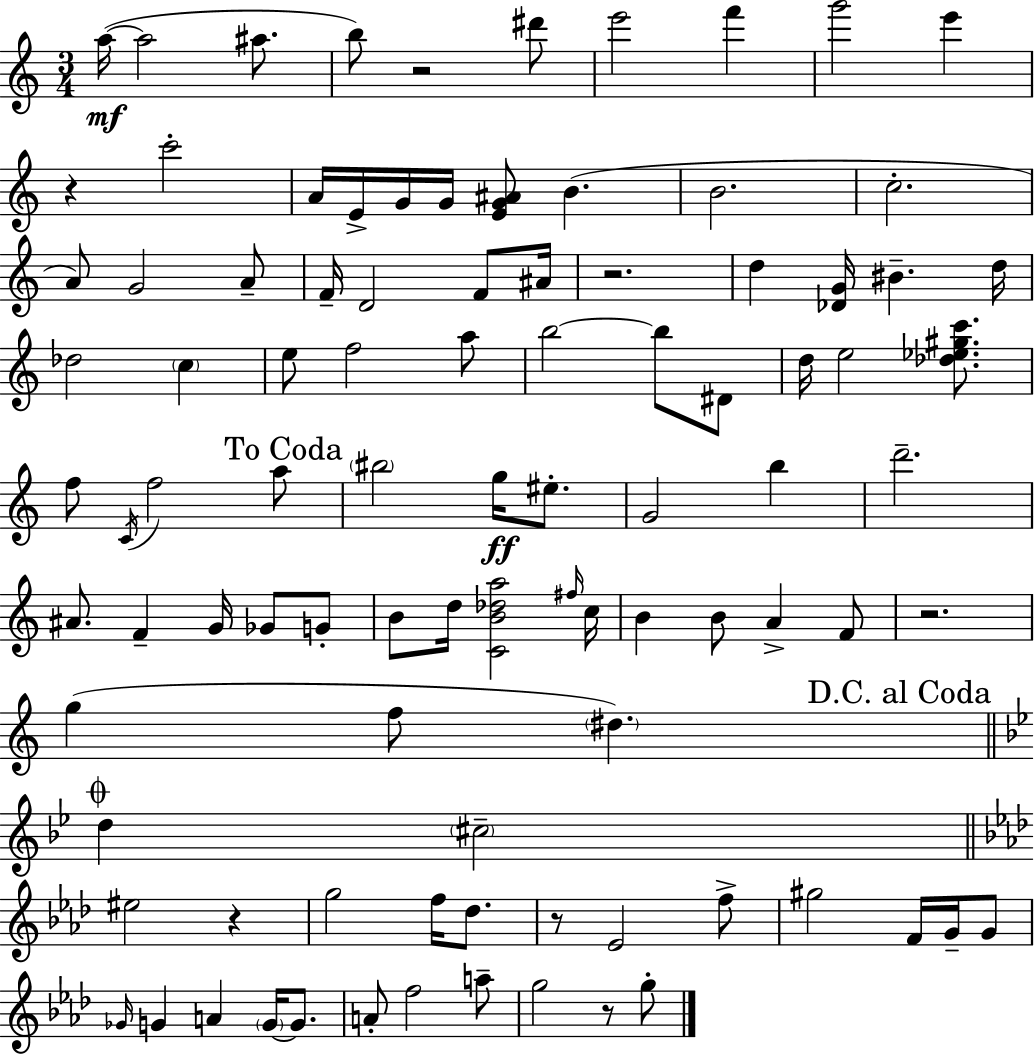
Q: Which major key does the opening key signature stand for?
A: C major